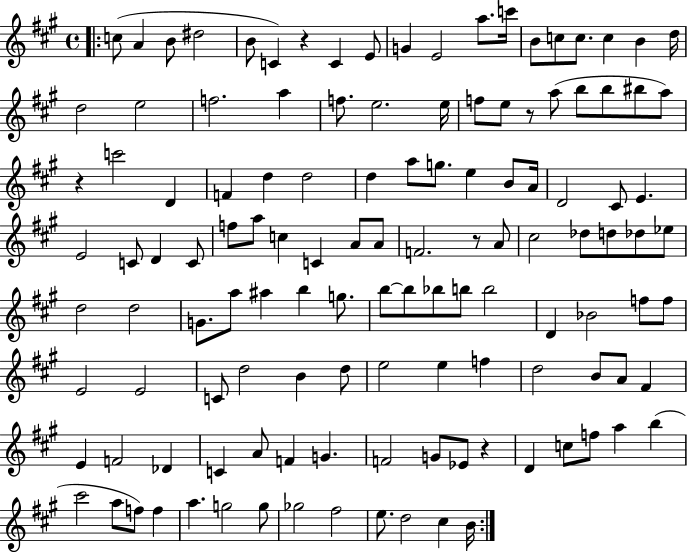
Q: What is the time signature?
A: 4/4